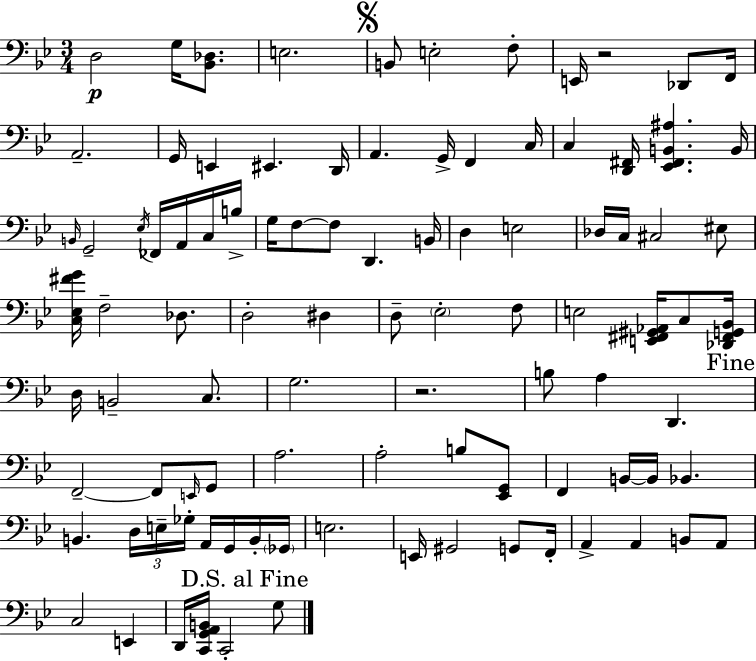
{
  \clef bass
  \numericTimeSignature
  \time 3/4
  \key bes \major
  d2\p g16 <bes, des>8. | e2. | \mark \markup { \musicglyph "scripts.segno" } b,8 e2-. f8-. | e,16 r2 des,8 f,16 | \break a,2.-- | g,16 e,4 eis,4. d,16 | a,4. g,16-> f,4 c16 | c4 <d, fis,>16 <ees, fis, b, ais>4. b,16 | \break \grace { b,16 } g,2-- \acciaccatura { ees16 } fes,16 a,16 c16 b16-> | g16 f8~ f8 d,4. b,16 | d4 e2 | des16 c16 cis2 eis8 | \break <c ees fis' g'>16 f2-- des8. | d2-. dis4 | d8-- \parenthesize ees2-. f8 | e2 <e, fis, gis, aes,>16 c8 <des, fis, g, bes,>16 | \break d16 b,2-- c8. | g2. | r2. | b8 a4 d,4. | \break \once \override Score.RehearsalMark.break-visibility = #begin-of-line-invisible \once \override Score.RehearsalMark.self-alignment-X = #RIGHT \mark "Fine" f,2--~ f,8 \grace { e,16 } g,8 | a2. | a2-. b8 <ees, g,>8 | f,4 b,16~ b,16 bes,4. | \break b,4. \tuplet 3/2 { d16 e16-- ges16-. } a,16 g,16 b,16-. \parenthesize ges,16 | e2. | e,16 gis,2 g,8 f,16-. | a,4-> a,4 b,8 a,8 | \break c2 e,4 | d,16 <c, g, a, b,>16 c,2-. g8 | \once \override Score.RehearsalMark.break-visibility = #begin-of-line-invisible \once \override Score.RehearsalMark.self-alignment-X = #RIGHT \mark "D.S. al Fine" \bar "|."
}